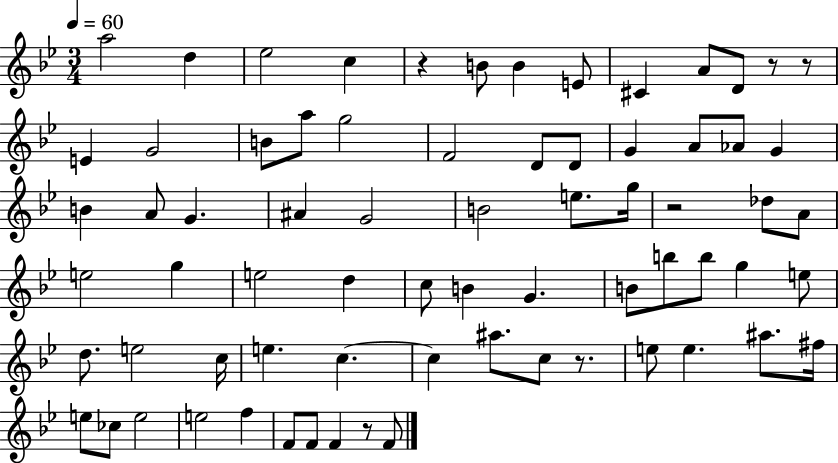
{
  \clef treble
  \numericTimeSignature
  \time 3/4
  \key bes \major
  \tempo 4 = 60
  a''2 d''4 | ees''2 c''4 | r4 b'8 b'4 e'8 | cis'4 a'8 d'8 r8 r8 | \break e'4 g'2 | b'8 a''8 g''2 | f'2 d'8 d'8 | g'4 a'8 aes'8 g'4 | \break b'4 a'8 g'4. | ais'4 g'2 | b'2 e''8. g''16 | r2 des''8 a'8 | \break e''2 g''4 | e''2 d''4 | c''8 b'4 g'4. | b'8 b''8 b''8 g''4 e''8 | \break d''8. e''2 c''16 | e''4. c''4.~ | c''4 ais''8. c''8 r8. | e''8 e''4. ais''8. fis''16 | \break e''8 ces''8 e''2 | e''2 f''4 | f'8 f'8 f'4 r8 f'8 | \bar "|."
}